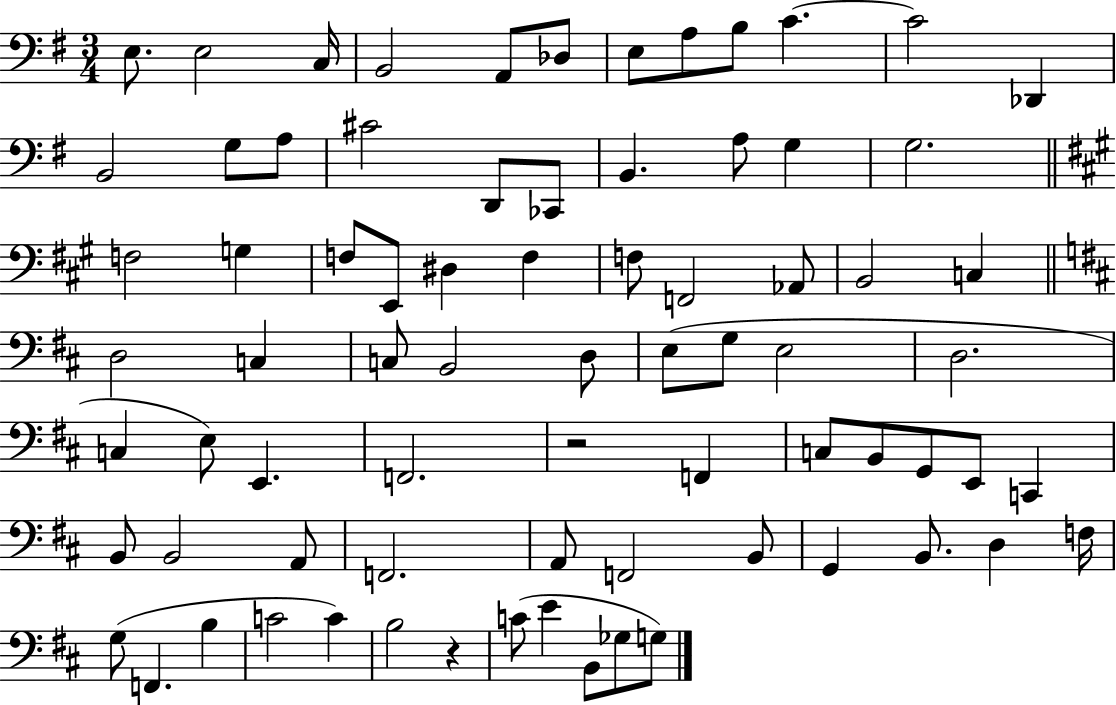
{
  \clef bass
  \numericTimeSignature
  \time 3/4
  \key g \major
  e8. e2 c16 | b,2 a,8 des8 | e8 a8 b8 c'4.~ | c'2 des,4 | \break b,2 g8 a8 | cis'2 d,8 ces,8 | b,4. a8 g4 | g2. | \break \bar "||" \break \key a \major f2 g4 | f8 e,8 dis4 f4 | f8 f,2 aes,8 | b,2 c4 | \break \bar "||" \break \key d \major d2 c4 | c8 b,2 d8 | e8( g8 e2 | d2. | \break c4 e8) e,4. | f,2. | r2 f,4 | c8 b,8 g,8 e,8 c,4 | \break b,8 b,2 a,8 | f,2. | a,8 f,2 b,8 | g,4 b,8. d4 f16 | \break g8( f,4. b4 | c'2 c'4) | b2 r4 | c'8( e'4 b,8 ges8 g8) | \break \bar "|."
}